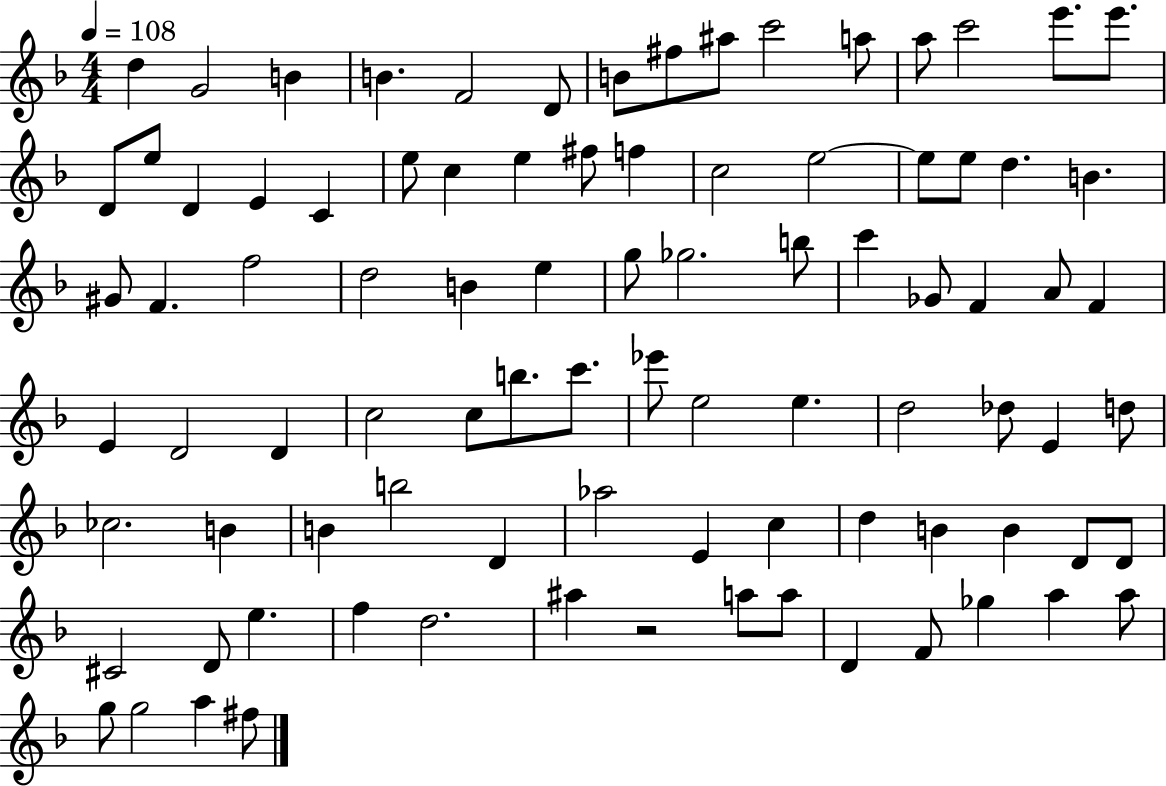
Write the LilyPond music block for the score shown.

{
  \clef treble
  \numericTimeSignature
  \time 4/4
  \key f \major
  \tempo 4 = 108
  d''4 g'2 b'4 | b'4. f'2 d'8 | b'8 fis''8 ais''8 c'''2 a''8 | a''8 c'''2 e'''8. e'''8. | \break d'8 e''8 d'4 e'4 c'4 | e''8 c''4 e''4 fis''8 f''4 | c''2 e''2~ | e''8 e''8 d''4. b'4. | \break gis'8 f'4. f''2 | d''2 b'4 e''4 | g''8 ges''2. b''8 | c'''4 ges'8 f'4 a'8 f'4 | \break e'4 d'2 d'4 | c''2 c''8 b''8. c'''8. | ees'''8 e''2 e''4. | d''2 des''8 e'4 d''8 | \break ces''2. b'4 | b'4 b''2 d'4 | aes''2 e'4 c''4 | d''4 b'4 b'4 d'8 d'8 | \break cis'2 d'8 e''4. | f''4 d''2. | ais''4 r2 a''8 a''8 | d'4 f'8 ges''4 a''4 a''8 | \break g''8 g''2 a''4 fis''8 | \bar "|."
}